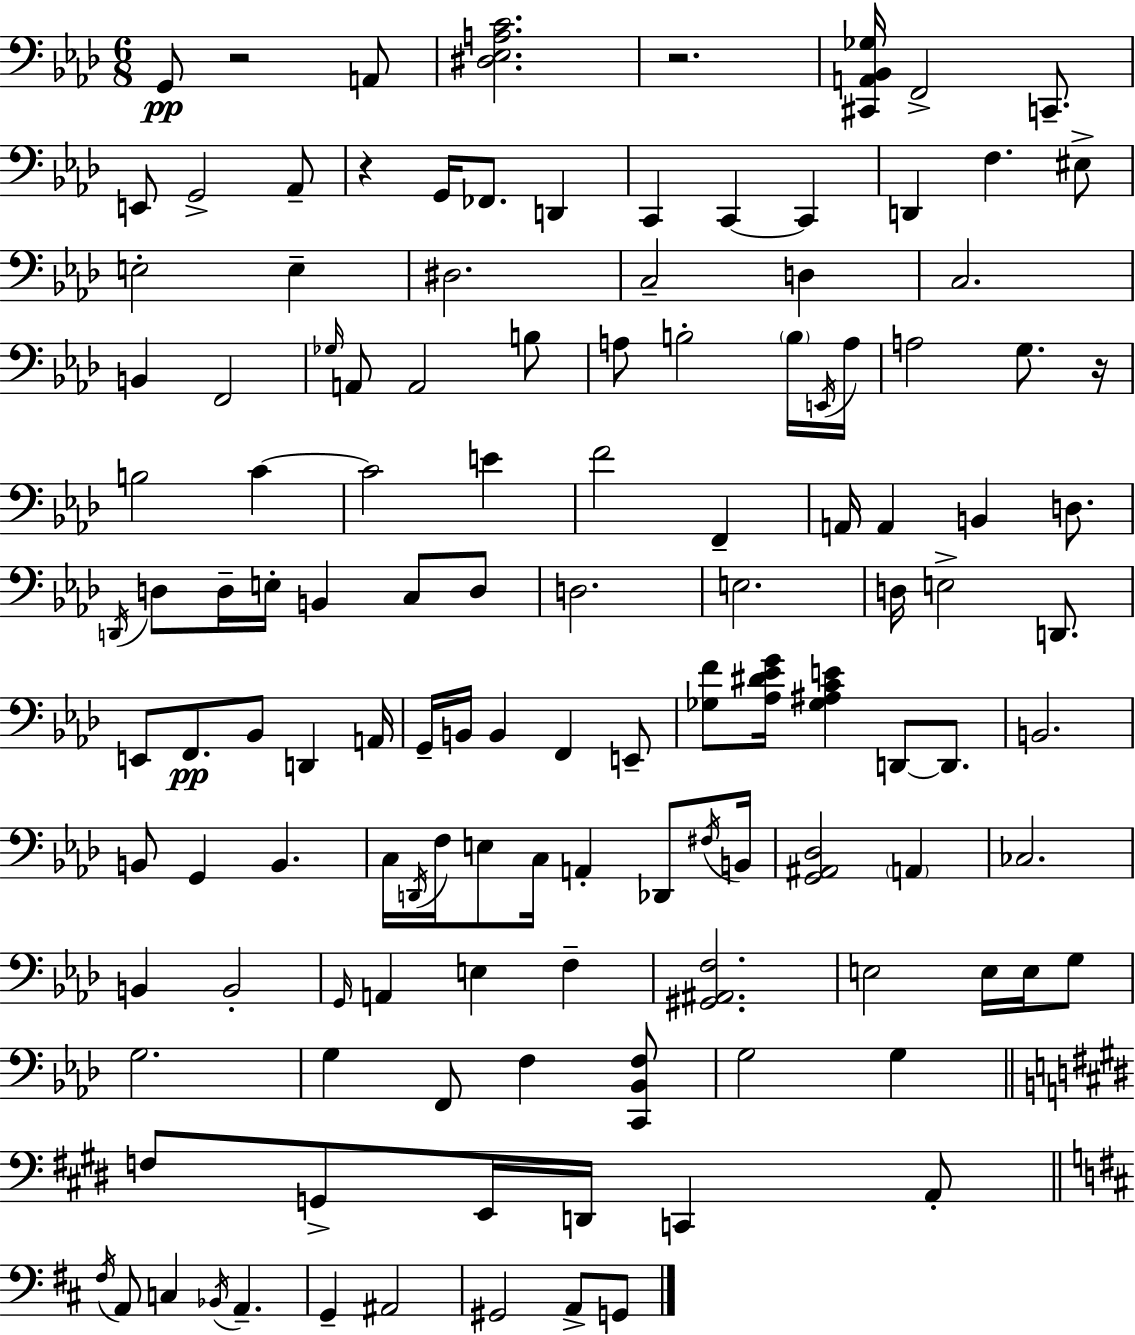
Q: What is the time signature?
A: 6/8